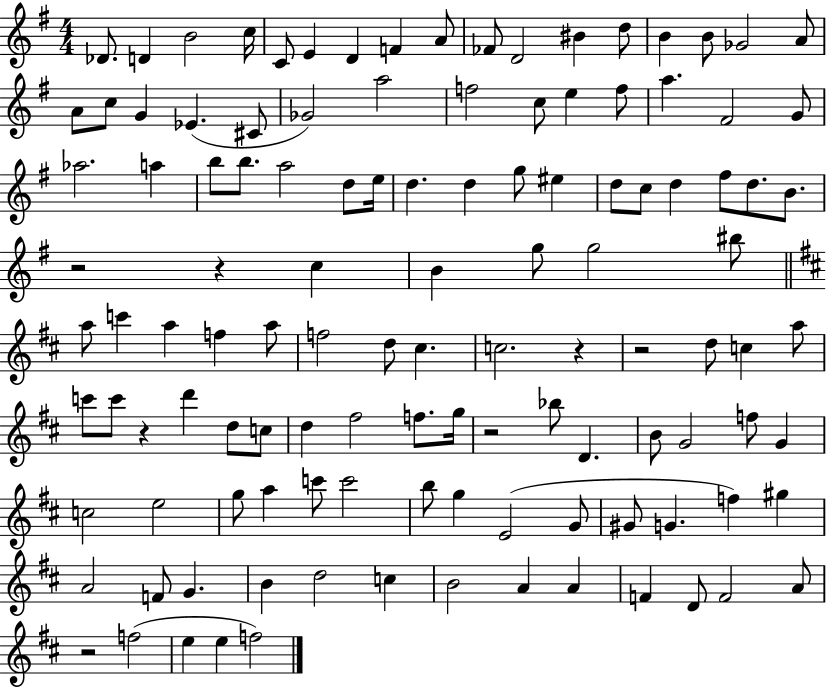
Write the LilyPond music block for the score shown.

{
  \clef treble
  \numericTimeSignature
  \time 4/4
  \key g \major
  des'8. d'4 b'2 c''16 | c'8 e'4 d'4 f'4 a'8 | fes'8 d'2 bis'4 d''8 | b'4 b'8 ges'2 a'8 | \break a'8 c''8 g'4 ees'4.( cis'8 | ges'2) a''2 | f''2 c''8 e''4 f''8 | a''4. fis'2 g'8 | \break aes''2. a''4 | b''8 b''8. a''2 d''8 e''16 | d''4. d''4 g''8 eis''4 | d''8 c''8 d''4 fis''8 d''8. b'8. | \break r2 r4 c''4 | b'4 g''8 g''2 bis''8 | \bar "||" \break \key d \major a''8 c'''4 a''4 f''4 a''8 | f''2 d''8 cis''4. | c''2. r4 | r2 d''8 c''4 a''8 | \break c'''8 c'''8 r4 d'''4 d''8 c''8 | d''4 fis''2 f''8. g''16 | r2 bes''8 d'4. | b'8 g'2 f''8 g'4 | \break c''2 e''2 | g''8 a''4 c'''8 c'''2 | b''8 g''4 e'2( g'8 | gis'8 g'4. f''4) gis''4 | \break a'2 f'8 g'4. | b'4 d''2 c''4 | b'2 a'4 a'4 | f'4 d'8 f'2 a'8 | \break r2 f''2( | e''4 e''4 f''2) | \bar "|."
}